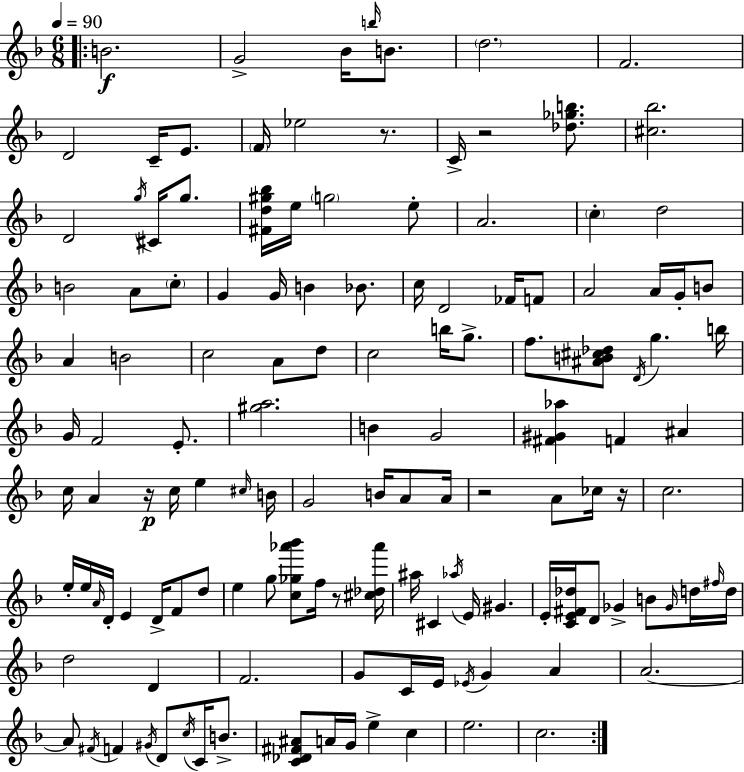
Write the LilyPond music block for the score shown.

{
  \clef treble
  \numericTimeSignature
  \time 6/8
  \key f \major
  \tempo 4 = 90
  \repeat volta 2 { \bar ".|:" b'2.\f | g'2-> bes'16 \grace { b''16 } b'8. | \parenthesize d''2. | f'2. | \break d'2 c'16-- e'8. | \parenthesize f'16 ees''2 r8. | c'16-> r2 <des'' ges'' b''>8. | <cis'' bes''>2. | \break d'2 \acciaccatura { g''16 } cis'16 g''8. | <fis' d'' gis'' bes''>16 e''16 \parenthesize g''2 e''8-. | a'2. | \parenthesize c''4-. d''2 | \break b'2 a'8 \parenthesize c''8-. | g'4 g'16 b'4 bes'8. | c''16 d'2 fes'16 f'8 | a'2 a'16 g'16-. b'8 | \break a'4 b'2 | c''2 a'8 d''8 | c''2 b''16 g''8.-> | f''8. <ais' b' cis'' des''>8 \acciaccatura { d'16 } g''4. b''16 | \break g'16 f'2 e'8.-. | <gis'' a''>2. | b'4 g'2 | <fis' gis' aes''>4 f'4 ais'4 | \break c''16 a'4 r16\p c''16 e''4 \grace { cis''16 } b'16 | g'2 b'16 a'8 a'16 | r2 a'8 ces''16 r16 | c''2. | \break e''16-. e''16 \grace { a'16 } d'16-. e'4 d'16-> f'8 d''8 | e''4 g''8 <c'' ges'' aes''' bes'''>8 f''16 r8 <cis'' des'' aes'''>16 | ais''16 cis'4 \acciaccatura { aes''16 } e'16 gis'4. | e'16-. <c' e' fis' des''>16 d'8 ges'4-> b'8 \grace { ges'16 } d''16 \grace { fis''16 } d''16 | \break d''2 d'4 | f'2. | g'8 c'16 e'16 \acciaccatura { ees'16 } g'4 a'4 | a'2.~ | \break a'8 \acciaccatura { fis'16 } f'4 \acciaccatura { gis'16 } d'8 \acciaccatura { c''16 } c'16 b'8.-> | <c' des' fis' ais'>8 a'16 g'16 e''4-> c''4 | e''2. | c''2. | \break }
}